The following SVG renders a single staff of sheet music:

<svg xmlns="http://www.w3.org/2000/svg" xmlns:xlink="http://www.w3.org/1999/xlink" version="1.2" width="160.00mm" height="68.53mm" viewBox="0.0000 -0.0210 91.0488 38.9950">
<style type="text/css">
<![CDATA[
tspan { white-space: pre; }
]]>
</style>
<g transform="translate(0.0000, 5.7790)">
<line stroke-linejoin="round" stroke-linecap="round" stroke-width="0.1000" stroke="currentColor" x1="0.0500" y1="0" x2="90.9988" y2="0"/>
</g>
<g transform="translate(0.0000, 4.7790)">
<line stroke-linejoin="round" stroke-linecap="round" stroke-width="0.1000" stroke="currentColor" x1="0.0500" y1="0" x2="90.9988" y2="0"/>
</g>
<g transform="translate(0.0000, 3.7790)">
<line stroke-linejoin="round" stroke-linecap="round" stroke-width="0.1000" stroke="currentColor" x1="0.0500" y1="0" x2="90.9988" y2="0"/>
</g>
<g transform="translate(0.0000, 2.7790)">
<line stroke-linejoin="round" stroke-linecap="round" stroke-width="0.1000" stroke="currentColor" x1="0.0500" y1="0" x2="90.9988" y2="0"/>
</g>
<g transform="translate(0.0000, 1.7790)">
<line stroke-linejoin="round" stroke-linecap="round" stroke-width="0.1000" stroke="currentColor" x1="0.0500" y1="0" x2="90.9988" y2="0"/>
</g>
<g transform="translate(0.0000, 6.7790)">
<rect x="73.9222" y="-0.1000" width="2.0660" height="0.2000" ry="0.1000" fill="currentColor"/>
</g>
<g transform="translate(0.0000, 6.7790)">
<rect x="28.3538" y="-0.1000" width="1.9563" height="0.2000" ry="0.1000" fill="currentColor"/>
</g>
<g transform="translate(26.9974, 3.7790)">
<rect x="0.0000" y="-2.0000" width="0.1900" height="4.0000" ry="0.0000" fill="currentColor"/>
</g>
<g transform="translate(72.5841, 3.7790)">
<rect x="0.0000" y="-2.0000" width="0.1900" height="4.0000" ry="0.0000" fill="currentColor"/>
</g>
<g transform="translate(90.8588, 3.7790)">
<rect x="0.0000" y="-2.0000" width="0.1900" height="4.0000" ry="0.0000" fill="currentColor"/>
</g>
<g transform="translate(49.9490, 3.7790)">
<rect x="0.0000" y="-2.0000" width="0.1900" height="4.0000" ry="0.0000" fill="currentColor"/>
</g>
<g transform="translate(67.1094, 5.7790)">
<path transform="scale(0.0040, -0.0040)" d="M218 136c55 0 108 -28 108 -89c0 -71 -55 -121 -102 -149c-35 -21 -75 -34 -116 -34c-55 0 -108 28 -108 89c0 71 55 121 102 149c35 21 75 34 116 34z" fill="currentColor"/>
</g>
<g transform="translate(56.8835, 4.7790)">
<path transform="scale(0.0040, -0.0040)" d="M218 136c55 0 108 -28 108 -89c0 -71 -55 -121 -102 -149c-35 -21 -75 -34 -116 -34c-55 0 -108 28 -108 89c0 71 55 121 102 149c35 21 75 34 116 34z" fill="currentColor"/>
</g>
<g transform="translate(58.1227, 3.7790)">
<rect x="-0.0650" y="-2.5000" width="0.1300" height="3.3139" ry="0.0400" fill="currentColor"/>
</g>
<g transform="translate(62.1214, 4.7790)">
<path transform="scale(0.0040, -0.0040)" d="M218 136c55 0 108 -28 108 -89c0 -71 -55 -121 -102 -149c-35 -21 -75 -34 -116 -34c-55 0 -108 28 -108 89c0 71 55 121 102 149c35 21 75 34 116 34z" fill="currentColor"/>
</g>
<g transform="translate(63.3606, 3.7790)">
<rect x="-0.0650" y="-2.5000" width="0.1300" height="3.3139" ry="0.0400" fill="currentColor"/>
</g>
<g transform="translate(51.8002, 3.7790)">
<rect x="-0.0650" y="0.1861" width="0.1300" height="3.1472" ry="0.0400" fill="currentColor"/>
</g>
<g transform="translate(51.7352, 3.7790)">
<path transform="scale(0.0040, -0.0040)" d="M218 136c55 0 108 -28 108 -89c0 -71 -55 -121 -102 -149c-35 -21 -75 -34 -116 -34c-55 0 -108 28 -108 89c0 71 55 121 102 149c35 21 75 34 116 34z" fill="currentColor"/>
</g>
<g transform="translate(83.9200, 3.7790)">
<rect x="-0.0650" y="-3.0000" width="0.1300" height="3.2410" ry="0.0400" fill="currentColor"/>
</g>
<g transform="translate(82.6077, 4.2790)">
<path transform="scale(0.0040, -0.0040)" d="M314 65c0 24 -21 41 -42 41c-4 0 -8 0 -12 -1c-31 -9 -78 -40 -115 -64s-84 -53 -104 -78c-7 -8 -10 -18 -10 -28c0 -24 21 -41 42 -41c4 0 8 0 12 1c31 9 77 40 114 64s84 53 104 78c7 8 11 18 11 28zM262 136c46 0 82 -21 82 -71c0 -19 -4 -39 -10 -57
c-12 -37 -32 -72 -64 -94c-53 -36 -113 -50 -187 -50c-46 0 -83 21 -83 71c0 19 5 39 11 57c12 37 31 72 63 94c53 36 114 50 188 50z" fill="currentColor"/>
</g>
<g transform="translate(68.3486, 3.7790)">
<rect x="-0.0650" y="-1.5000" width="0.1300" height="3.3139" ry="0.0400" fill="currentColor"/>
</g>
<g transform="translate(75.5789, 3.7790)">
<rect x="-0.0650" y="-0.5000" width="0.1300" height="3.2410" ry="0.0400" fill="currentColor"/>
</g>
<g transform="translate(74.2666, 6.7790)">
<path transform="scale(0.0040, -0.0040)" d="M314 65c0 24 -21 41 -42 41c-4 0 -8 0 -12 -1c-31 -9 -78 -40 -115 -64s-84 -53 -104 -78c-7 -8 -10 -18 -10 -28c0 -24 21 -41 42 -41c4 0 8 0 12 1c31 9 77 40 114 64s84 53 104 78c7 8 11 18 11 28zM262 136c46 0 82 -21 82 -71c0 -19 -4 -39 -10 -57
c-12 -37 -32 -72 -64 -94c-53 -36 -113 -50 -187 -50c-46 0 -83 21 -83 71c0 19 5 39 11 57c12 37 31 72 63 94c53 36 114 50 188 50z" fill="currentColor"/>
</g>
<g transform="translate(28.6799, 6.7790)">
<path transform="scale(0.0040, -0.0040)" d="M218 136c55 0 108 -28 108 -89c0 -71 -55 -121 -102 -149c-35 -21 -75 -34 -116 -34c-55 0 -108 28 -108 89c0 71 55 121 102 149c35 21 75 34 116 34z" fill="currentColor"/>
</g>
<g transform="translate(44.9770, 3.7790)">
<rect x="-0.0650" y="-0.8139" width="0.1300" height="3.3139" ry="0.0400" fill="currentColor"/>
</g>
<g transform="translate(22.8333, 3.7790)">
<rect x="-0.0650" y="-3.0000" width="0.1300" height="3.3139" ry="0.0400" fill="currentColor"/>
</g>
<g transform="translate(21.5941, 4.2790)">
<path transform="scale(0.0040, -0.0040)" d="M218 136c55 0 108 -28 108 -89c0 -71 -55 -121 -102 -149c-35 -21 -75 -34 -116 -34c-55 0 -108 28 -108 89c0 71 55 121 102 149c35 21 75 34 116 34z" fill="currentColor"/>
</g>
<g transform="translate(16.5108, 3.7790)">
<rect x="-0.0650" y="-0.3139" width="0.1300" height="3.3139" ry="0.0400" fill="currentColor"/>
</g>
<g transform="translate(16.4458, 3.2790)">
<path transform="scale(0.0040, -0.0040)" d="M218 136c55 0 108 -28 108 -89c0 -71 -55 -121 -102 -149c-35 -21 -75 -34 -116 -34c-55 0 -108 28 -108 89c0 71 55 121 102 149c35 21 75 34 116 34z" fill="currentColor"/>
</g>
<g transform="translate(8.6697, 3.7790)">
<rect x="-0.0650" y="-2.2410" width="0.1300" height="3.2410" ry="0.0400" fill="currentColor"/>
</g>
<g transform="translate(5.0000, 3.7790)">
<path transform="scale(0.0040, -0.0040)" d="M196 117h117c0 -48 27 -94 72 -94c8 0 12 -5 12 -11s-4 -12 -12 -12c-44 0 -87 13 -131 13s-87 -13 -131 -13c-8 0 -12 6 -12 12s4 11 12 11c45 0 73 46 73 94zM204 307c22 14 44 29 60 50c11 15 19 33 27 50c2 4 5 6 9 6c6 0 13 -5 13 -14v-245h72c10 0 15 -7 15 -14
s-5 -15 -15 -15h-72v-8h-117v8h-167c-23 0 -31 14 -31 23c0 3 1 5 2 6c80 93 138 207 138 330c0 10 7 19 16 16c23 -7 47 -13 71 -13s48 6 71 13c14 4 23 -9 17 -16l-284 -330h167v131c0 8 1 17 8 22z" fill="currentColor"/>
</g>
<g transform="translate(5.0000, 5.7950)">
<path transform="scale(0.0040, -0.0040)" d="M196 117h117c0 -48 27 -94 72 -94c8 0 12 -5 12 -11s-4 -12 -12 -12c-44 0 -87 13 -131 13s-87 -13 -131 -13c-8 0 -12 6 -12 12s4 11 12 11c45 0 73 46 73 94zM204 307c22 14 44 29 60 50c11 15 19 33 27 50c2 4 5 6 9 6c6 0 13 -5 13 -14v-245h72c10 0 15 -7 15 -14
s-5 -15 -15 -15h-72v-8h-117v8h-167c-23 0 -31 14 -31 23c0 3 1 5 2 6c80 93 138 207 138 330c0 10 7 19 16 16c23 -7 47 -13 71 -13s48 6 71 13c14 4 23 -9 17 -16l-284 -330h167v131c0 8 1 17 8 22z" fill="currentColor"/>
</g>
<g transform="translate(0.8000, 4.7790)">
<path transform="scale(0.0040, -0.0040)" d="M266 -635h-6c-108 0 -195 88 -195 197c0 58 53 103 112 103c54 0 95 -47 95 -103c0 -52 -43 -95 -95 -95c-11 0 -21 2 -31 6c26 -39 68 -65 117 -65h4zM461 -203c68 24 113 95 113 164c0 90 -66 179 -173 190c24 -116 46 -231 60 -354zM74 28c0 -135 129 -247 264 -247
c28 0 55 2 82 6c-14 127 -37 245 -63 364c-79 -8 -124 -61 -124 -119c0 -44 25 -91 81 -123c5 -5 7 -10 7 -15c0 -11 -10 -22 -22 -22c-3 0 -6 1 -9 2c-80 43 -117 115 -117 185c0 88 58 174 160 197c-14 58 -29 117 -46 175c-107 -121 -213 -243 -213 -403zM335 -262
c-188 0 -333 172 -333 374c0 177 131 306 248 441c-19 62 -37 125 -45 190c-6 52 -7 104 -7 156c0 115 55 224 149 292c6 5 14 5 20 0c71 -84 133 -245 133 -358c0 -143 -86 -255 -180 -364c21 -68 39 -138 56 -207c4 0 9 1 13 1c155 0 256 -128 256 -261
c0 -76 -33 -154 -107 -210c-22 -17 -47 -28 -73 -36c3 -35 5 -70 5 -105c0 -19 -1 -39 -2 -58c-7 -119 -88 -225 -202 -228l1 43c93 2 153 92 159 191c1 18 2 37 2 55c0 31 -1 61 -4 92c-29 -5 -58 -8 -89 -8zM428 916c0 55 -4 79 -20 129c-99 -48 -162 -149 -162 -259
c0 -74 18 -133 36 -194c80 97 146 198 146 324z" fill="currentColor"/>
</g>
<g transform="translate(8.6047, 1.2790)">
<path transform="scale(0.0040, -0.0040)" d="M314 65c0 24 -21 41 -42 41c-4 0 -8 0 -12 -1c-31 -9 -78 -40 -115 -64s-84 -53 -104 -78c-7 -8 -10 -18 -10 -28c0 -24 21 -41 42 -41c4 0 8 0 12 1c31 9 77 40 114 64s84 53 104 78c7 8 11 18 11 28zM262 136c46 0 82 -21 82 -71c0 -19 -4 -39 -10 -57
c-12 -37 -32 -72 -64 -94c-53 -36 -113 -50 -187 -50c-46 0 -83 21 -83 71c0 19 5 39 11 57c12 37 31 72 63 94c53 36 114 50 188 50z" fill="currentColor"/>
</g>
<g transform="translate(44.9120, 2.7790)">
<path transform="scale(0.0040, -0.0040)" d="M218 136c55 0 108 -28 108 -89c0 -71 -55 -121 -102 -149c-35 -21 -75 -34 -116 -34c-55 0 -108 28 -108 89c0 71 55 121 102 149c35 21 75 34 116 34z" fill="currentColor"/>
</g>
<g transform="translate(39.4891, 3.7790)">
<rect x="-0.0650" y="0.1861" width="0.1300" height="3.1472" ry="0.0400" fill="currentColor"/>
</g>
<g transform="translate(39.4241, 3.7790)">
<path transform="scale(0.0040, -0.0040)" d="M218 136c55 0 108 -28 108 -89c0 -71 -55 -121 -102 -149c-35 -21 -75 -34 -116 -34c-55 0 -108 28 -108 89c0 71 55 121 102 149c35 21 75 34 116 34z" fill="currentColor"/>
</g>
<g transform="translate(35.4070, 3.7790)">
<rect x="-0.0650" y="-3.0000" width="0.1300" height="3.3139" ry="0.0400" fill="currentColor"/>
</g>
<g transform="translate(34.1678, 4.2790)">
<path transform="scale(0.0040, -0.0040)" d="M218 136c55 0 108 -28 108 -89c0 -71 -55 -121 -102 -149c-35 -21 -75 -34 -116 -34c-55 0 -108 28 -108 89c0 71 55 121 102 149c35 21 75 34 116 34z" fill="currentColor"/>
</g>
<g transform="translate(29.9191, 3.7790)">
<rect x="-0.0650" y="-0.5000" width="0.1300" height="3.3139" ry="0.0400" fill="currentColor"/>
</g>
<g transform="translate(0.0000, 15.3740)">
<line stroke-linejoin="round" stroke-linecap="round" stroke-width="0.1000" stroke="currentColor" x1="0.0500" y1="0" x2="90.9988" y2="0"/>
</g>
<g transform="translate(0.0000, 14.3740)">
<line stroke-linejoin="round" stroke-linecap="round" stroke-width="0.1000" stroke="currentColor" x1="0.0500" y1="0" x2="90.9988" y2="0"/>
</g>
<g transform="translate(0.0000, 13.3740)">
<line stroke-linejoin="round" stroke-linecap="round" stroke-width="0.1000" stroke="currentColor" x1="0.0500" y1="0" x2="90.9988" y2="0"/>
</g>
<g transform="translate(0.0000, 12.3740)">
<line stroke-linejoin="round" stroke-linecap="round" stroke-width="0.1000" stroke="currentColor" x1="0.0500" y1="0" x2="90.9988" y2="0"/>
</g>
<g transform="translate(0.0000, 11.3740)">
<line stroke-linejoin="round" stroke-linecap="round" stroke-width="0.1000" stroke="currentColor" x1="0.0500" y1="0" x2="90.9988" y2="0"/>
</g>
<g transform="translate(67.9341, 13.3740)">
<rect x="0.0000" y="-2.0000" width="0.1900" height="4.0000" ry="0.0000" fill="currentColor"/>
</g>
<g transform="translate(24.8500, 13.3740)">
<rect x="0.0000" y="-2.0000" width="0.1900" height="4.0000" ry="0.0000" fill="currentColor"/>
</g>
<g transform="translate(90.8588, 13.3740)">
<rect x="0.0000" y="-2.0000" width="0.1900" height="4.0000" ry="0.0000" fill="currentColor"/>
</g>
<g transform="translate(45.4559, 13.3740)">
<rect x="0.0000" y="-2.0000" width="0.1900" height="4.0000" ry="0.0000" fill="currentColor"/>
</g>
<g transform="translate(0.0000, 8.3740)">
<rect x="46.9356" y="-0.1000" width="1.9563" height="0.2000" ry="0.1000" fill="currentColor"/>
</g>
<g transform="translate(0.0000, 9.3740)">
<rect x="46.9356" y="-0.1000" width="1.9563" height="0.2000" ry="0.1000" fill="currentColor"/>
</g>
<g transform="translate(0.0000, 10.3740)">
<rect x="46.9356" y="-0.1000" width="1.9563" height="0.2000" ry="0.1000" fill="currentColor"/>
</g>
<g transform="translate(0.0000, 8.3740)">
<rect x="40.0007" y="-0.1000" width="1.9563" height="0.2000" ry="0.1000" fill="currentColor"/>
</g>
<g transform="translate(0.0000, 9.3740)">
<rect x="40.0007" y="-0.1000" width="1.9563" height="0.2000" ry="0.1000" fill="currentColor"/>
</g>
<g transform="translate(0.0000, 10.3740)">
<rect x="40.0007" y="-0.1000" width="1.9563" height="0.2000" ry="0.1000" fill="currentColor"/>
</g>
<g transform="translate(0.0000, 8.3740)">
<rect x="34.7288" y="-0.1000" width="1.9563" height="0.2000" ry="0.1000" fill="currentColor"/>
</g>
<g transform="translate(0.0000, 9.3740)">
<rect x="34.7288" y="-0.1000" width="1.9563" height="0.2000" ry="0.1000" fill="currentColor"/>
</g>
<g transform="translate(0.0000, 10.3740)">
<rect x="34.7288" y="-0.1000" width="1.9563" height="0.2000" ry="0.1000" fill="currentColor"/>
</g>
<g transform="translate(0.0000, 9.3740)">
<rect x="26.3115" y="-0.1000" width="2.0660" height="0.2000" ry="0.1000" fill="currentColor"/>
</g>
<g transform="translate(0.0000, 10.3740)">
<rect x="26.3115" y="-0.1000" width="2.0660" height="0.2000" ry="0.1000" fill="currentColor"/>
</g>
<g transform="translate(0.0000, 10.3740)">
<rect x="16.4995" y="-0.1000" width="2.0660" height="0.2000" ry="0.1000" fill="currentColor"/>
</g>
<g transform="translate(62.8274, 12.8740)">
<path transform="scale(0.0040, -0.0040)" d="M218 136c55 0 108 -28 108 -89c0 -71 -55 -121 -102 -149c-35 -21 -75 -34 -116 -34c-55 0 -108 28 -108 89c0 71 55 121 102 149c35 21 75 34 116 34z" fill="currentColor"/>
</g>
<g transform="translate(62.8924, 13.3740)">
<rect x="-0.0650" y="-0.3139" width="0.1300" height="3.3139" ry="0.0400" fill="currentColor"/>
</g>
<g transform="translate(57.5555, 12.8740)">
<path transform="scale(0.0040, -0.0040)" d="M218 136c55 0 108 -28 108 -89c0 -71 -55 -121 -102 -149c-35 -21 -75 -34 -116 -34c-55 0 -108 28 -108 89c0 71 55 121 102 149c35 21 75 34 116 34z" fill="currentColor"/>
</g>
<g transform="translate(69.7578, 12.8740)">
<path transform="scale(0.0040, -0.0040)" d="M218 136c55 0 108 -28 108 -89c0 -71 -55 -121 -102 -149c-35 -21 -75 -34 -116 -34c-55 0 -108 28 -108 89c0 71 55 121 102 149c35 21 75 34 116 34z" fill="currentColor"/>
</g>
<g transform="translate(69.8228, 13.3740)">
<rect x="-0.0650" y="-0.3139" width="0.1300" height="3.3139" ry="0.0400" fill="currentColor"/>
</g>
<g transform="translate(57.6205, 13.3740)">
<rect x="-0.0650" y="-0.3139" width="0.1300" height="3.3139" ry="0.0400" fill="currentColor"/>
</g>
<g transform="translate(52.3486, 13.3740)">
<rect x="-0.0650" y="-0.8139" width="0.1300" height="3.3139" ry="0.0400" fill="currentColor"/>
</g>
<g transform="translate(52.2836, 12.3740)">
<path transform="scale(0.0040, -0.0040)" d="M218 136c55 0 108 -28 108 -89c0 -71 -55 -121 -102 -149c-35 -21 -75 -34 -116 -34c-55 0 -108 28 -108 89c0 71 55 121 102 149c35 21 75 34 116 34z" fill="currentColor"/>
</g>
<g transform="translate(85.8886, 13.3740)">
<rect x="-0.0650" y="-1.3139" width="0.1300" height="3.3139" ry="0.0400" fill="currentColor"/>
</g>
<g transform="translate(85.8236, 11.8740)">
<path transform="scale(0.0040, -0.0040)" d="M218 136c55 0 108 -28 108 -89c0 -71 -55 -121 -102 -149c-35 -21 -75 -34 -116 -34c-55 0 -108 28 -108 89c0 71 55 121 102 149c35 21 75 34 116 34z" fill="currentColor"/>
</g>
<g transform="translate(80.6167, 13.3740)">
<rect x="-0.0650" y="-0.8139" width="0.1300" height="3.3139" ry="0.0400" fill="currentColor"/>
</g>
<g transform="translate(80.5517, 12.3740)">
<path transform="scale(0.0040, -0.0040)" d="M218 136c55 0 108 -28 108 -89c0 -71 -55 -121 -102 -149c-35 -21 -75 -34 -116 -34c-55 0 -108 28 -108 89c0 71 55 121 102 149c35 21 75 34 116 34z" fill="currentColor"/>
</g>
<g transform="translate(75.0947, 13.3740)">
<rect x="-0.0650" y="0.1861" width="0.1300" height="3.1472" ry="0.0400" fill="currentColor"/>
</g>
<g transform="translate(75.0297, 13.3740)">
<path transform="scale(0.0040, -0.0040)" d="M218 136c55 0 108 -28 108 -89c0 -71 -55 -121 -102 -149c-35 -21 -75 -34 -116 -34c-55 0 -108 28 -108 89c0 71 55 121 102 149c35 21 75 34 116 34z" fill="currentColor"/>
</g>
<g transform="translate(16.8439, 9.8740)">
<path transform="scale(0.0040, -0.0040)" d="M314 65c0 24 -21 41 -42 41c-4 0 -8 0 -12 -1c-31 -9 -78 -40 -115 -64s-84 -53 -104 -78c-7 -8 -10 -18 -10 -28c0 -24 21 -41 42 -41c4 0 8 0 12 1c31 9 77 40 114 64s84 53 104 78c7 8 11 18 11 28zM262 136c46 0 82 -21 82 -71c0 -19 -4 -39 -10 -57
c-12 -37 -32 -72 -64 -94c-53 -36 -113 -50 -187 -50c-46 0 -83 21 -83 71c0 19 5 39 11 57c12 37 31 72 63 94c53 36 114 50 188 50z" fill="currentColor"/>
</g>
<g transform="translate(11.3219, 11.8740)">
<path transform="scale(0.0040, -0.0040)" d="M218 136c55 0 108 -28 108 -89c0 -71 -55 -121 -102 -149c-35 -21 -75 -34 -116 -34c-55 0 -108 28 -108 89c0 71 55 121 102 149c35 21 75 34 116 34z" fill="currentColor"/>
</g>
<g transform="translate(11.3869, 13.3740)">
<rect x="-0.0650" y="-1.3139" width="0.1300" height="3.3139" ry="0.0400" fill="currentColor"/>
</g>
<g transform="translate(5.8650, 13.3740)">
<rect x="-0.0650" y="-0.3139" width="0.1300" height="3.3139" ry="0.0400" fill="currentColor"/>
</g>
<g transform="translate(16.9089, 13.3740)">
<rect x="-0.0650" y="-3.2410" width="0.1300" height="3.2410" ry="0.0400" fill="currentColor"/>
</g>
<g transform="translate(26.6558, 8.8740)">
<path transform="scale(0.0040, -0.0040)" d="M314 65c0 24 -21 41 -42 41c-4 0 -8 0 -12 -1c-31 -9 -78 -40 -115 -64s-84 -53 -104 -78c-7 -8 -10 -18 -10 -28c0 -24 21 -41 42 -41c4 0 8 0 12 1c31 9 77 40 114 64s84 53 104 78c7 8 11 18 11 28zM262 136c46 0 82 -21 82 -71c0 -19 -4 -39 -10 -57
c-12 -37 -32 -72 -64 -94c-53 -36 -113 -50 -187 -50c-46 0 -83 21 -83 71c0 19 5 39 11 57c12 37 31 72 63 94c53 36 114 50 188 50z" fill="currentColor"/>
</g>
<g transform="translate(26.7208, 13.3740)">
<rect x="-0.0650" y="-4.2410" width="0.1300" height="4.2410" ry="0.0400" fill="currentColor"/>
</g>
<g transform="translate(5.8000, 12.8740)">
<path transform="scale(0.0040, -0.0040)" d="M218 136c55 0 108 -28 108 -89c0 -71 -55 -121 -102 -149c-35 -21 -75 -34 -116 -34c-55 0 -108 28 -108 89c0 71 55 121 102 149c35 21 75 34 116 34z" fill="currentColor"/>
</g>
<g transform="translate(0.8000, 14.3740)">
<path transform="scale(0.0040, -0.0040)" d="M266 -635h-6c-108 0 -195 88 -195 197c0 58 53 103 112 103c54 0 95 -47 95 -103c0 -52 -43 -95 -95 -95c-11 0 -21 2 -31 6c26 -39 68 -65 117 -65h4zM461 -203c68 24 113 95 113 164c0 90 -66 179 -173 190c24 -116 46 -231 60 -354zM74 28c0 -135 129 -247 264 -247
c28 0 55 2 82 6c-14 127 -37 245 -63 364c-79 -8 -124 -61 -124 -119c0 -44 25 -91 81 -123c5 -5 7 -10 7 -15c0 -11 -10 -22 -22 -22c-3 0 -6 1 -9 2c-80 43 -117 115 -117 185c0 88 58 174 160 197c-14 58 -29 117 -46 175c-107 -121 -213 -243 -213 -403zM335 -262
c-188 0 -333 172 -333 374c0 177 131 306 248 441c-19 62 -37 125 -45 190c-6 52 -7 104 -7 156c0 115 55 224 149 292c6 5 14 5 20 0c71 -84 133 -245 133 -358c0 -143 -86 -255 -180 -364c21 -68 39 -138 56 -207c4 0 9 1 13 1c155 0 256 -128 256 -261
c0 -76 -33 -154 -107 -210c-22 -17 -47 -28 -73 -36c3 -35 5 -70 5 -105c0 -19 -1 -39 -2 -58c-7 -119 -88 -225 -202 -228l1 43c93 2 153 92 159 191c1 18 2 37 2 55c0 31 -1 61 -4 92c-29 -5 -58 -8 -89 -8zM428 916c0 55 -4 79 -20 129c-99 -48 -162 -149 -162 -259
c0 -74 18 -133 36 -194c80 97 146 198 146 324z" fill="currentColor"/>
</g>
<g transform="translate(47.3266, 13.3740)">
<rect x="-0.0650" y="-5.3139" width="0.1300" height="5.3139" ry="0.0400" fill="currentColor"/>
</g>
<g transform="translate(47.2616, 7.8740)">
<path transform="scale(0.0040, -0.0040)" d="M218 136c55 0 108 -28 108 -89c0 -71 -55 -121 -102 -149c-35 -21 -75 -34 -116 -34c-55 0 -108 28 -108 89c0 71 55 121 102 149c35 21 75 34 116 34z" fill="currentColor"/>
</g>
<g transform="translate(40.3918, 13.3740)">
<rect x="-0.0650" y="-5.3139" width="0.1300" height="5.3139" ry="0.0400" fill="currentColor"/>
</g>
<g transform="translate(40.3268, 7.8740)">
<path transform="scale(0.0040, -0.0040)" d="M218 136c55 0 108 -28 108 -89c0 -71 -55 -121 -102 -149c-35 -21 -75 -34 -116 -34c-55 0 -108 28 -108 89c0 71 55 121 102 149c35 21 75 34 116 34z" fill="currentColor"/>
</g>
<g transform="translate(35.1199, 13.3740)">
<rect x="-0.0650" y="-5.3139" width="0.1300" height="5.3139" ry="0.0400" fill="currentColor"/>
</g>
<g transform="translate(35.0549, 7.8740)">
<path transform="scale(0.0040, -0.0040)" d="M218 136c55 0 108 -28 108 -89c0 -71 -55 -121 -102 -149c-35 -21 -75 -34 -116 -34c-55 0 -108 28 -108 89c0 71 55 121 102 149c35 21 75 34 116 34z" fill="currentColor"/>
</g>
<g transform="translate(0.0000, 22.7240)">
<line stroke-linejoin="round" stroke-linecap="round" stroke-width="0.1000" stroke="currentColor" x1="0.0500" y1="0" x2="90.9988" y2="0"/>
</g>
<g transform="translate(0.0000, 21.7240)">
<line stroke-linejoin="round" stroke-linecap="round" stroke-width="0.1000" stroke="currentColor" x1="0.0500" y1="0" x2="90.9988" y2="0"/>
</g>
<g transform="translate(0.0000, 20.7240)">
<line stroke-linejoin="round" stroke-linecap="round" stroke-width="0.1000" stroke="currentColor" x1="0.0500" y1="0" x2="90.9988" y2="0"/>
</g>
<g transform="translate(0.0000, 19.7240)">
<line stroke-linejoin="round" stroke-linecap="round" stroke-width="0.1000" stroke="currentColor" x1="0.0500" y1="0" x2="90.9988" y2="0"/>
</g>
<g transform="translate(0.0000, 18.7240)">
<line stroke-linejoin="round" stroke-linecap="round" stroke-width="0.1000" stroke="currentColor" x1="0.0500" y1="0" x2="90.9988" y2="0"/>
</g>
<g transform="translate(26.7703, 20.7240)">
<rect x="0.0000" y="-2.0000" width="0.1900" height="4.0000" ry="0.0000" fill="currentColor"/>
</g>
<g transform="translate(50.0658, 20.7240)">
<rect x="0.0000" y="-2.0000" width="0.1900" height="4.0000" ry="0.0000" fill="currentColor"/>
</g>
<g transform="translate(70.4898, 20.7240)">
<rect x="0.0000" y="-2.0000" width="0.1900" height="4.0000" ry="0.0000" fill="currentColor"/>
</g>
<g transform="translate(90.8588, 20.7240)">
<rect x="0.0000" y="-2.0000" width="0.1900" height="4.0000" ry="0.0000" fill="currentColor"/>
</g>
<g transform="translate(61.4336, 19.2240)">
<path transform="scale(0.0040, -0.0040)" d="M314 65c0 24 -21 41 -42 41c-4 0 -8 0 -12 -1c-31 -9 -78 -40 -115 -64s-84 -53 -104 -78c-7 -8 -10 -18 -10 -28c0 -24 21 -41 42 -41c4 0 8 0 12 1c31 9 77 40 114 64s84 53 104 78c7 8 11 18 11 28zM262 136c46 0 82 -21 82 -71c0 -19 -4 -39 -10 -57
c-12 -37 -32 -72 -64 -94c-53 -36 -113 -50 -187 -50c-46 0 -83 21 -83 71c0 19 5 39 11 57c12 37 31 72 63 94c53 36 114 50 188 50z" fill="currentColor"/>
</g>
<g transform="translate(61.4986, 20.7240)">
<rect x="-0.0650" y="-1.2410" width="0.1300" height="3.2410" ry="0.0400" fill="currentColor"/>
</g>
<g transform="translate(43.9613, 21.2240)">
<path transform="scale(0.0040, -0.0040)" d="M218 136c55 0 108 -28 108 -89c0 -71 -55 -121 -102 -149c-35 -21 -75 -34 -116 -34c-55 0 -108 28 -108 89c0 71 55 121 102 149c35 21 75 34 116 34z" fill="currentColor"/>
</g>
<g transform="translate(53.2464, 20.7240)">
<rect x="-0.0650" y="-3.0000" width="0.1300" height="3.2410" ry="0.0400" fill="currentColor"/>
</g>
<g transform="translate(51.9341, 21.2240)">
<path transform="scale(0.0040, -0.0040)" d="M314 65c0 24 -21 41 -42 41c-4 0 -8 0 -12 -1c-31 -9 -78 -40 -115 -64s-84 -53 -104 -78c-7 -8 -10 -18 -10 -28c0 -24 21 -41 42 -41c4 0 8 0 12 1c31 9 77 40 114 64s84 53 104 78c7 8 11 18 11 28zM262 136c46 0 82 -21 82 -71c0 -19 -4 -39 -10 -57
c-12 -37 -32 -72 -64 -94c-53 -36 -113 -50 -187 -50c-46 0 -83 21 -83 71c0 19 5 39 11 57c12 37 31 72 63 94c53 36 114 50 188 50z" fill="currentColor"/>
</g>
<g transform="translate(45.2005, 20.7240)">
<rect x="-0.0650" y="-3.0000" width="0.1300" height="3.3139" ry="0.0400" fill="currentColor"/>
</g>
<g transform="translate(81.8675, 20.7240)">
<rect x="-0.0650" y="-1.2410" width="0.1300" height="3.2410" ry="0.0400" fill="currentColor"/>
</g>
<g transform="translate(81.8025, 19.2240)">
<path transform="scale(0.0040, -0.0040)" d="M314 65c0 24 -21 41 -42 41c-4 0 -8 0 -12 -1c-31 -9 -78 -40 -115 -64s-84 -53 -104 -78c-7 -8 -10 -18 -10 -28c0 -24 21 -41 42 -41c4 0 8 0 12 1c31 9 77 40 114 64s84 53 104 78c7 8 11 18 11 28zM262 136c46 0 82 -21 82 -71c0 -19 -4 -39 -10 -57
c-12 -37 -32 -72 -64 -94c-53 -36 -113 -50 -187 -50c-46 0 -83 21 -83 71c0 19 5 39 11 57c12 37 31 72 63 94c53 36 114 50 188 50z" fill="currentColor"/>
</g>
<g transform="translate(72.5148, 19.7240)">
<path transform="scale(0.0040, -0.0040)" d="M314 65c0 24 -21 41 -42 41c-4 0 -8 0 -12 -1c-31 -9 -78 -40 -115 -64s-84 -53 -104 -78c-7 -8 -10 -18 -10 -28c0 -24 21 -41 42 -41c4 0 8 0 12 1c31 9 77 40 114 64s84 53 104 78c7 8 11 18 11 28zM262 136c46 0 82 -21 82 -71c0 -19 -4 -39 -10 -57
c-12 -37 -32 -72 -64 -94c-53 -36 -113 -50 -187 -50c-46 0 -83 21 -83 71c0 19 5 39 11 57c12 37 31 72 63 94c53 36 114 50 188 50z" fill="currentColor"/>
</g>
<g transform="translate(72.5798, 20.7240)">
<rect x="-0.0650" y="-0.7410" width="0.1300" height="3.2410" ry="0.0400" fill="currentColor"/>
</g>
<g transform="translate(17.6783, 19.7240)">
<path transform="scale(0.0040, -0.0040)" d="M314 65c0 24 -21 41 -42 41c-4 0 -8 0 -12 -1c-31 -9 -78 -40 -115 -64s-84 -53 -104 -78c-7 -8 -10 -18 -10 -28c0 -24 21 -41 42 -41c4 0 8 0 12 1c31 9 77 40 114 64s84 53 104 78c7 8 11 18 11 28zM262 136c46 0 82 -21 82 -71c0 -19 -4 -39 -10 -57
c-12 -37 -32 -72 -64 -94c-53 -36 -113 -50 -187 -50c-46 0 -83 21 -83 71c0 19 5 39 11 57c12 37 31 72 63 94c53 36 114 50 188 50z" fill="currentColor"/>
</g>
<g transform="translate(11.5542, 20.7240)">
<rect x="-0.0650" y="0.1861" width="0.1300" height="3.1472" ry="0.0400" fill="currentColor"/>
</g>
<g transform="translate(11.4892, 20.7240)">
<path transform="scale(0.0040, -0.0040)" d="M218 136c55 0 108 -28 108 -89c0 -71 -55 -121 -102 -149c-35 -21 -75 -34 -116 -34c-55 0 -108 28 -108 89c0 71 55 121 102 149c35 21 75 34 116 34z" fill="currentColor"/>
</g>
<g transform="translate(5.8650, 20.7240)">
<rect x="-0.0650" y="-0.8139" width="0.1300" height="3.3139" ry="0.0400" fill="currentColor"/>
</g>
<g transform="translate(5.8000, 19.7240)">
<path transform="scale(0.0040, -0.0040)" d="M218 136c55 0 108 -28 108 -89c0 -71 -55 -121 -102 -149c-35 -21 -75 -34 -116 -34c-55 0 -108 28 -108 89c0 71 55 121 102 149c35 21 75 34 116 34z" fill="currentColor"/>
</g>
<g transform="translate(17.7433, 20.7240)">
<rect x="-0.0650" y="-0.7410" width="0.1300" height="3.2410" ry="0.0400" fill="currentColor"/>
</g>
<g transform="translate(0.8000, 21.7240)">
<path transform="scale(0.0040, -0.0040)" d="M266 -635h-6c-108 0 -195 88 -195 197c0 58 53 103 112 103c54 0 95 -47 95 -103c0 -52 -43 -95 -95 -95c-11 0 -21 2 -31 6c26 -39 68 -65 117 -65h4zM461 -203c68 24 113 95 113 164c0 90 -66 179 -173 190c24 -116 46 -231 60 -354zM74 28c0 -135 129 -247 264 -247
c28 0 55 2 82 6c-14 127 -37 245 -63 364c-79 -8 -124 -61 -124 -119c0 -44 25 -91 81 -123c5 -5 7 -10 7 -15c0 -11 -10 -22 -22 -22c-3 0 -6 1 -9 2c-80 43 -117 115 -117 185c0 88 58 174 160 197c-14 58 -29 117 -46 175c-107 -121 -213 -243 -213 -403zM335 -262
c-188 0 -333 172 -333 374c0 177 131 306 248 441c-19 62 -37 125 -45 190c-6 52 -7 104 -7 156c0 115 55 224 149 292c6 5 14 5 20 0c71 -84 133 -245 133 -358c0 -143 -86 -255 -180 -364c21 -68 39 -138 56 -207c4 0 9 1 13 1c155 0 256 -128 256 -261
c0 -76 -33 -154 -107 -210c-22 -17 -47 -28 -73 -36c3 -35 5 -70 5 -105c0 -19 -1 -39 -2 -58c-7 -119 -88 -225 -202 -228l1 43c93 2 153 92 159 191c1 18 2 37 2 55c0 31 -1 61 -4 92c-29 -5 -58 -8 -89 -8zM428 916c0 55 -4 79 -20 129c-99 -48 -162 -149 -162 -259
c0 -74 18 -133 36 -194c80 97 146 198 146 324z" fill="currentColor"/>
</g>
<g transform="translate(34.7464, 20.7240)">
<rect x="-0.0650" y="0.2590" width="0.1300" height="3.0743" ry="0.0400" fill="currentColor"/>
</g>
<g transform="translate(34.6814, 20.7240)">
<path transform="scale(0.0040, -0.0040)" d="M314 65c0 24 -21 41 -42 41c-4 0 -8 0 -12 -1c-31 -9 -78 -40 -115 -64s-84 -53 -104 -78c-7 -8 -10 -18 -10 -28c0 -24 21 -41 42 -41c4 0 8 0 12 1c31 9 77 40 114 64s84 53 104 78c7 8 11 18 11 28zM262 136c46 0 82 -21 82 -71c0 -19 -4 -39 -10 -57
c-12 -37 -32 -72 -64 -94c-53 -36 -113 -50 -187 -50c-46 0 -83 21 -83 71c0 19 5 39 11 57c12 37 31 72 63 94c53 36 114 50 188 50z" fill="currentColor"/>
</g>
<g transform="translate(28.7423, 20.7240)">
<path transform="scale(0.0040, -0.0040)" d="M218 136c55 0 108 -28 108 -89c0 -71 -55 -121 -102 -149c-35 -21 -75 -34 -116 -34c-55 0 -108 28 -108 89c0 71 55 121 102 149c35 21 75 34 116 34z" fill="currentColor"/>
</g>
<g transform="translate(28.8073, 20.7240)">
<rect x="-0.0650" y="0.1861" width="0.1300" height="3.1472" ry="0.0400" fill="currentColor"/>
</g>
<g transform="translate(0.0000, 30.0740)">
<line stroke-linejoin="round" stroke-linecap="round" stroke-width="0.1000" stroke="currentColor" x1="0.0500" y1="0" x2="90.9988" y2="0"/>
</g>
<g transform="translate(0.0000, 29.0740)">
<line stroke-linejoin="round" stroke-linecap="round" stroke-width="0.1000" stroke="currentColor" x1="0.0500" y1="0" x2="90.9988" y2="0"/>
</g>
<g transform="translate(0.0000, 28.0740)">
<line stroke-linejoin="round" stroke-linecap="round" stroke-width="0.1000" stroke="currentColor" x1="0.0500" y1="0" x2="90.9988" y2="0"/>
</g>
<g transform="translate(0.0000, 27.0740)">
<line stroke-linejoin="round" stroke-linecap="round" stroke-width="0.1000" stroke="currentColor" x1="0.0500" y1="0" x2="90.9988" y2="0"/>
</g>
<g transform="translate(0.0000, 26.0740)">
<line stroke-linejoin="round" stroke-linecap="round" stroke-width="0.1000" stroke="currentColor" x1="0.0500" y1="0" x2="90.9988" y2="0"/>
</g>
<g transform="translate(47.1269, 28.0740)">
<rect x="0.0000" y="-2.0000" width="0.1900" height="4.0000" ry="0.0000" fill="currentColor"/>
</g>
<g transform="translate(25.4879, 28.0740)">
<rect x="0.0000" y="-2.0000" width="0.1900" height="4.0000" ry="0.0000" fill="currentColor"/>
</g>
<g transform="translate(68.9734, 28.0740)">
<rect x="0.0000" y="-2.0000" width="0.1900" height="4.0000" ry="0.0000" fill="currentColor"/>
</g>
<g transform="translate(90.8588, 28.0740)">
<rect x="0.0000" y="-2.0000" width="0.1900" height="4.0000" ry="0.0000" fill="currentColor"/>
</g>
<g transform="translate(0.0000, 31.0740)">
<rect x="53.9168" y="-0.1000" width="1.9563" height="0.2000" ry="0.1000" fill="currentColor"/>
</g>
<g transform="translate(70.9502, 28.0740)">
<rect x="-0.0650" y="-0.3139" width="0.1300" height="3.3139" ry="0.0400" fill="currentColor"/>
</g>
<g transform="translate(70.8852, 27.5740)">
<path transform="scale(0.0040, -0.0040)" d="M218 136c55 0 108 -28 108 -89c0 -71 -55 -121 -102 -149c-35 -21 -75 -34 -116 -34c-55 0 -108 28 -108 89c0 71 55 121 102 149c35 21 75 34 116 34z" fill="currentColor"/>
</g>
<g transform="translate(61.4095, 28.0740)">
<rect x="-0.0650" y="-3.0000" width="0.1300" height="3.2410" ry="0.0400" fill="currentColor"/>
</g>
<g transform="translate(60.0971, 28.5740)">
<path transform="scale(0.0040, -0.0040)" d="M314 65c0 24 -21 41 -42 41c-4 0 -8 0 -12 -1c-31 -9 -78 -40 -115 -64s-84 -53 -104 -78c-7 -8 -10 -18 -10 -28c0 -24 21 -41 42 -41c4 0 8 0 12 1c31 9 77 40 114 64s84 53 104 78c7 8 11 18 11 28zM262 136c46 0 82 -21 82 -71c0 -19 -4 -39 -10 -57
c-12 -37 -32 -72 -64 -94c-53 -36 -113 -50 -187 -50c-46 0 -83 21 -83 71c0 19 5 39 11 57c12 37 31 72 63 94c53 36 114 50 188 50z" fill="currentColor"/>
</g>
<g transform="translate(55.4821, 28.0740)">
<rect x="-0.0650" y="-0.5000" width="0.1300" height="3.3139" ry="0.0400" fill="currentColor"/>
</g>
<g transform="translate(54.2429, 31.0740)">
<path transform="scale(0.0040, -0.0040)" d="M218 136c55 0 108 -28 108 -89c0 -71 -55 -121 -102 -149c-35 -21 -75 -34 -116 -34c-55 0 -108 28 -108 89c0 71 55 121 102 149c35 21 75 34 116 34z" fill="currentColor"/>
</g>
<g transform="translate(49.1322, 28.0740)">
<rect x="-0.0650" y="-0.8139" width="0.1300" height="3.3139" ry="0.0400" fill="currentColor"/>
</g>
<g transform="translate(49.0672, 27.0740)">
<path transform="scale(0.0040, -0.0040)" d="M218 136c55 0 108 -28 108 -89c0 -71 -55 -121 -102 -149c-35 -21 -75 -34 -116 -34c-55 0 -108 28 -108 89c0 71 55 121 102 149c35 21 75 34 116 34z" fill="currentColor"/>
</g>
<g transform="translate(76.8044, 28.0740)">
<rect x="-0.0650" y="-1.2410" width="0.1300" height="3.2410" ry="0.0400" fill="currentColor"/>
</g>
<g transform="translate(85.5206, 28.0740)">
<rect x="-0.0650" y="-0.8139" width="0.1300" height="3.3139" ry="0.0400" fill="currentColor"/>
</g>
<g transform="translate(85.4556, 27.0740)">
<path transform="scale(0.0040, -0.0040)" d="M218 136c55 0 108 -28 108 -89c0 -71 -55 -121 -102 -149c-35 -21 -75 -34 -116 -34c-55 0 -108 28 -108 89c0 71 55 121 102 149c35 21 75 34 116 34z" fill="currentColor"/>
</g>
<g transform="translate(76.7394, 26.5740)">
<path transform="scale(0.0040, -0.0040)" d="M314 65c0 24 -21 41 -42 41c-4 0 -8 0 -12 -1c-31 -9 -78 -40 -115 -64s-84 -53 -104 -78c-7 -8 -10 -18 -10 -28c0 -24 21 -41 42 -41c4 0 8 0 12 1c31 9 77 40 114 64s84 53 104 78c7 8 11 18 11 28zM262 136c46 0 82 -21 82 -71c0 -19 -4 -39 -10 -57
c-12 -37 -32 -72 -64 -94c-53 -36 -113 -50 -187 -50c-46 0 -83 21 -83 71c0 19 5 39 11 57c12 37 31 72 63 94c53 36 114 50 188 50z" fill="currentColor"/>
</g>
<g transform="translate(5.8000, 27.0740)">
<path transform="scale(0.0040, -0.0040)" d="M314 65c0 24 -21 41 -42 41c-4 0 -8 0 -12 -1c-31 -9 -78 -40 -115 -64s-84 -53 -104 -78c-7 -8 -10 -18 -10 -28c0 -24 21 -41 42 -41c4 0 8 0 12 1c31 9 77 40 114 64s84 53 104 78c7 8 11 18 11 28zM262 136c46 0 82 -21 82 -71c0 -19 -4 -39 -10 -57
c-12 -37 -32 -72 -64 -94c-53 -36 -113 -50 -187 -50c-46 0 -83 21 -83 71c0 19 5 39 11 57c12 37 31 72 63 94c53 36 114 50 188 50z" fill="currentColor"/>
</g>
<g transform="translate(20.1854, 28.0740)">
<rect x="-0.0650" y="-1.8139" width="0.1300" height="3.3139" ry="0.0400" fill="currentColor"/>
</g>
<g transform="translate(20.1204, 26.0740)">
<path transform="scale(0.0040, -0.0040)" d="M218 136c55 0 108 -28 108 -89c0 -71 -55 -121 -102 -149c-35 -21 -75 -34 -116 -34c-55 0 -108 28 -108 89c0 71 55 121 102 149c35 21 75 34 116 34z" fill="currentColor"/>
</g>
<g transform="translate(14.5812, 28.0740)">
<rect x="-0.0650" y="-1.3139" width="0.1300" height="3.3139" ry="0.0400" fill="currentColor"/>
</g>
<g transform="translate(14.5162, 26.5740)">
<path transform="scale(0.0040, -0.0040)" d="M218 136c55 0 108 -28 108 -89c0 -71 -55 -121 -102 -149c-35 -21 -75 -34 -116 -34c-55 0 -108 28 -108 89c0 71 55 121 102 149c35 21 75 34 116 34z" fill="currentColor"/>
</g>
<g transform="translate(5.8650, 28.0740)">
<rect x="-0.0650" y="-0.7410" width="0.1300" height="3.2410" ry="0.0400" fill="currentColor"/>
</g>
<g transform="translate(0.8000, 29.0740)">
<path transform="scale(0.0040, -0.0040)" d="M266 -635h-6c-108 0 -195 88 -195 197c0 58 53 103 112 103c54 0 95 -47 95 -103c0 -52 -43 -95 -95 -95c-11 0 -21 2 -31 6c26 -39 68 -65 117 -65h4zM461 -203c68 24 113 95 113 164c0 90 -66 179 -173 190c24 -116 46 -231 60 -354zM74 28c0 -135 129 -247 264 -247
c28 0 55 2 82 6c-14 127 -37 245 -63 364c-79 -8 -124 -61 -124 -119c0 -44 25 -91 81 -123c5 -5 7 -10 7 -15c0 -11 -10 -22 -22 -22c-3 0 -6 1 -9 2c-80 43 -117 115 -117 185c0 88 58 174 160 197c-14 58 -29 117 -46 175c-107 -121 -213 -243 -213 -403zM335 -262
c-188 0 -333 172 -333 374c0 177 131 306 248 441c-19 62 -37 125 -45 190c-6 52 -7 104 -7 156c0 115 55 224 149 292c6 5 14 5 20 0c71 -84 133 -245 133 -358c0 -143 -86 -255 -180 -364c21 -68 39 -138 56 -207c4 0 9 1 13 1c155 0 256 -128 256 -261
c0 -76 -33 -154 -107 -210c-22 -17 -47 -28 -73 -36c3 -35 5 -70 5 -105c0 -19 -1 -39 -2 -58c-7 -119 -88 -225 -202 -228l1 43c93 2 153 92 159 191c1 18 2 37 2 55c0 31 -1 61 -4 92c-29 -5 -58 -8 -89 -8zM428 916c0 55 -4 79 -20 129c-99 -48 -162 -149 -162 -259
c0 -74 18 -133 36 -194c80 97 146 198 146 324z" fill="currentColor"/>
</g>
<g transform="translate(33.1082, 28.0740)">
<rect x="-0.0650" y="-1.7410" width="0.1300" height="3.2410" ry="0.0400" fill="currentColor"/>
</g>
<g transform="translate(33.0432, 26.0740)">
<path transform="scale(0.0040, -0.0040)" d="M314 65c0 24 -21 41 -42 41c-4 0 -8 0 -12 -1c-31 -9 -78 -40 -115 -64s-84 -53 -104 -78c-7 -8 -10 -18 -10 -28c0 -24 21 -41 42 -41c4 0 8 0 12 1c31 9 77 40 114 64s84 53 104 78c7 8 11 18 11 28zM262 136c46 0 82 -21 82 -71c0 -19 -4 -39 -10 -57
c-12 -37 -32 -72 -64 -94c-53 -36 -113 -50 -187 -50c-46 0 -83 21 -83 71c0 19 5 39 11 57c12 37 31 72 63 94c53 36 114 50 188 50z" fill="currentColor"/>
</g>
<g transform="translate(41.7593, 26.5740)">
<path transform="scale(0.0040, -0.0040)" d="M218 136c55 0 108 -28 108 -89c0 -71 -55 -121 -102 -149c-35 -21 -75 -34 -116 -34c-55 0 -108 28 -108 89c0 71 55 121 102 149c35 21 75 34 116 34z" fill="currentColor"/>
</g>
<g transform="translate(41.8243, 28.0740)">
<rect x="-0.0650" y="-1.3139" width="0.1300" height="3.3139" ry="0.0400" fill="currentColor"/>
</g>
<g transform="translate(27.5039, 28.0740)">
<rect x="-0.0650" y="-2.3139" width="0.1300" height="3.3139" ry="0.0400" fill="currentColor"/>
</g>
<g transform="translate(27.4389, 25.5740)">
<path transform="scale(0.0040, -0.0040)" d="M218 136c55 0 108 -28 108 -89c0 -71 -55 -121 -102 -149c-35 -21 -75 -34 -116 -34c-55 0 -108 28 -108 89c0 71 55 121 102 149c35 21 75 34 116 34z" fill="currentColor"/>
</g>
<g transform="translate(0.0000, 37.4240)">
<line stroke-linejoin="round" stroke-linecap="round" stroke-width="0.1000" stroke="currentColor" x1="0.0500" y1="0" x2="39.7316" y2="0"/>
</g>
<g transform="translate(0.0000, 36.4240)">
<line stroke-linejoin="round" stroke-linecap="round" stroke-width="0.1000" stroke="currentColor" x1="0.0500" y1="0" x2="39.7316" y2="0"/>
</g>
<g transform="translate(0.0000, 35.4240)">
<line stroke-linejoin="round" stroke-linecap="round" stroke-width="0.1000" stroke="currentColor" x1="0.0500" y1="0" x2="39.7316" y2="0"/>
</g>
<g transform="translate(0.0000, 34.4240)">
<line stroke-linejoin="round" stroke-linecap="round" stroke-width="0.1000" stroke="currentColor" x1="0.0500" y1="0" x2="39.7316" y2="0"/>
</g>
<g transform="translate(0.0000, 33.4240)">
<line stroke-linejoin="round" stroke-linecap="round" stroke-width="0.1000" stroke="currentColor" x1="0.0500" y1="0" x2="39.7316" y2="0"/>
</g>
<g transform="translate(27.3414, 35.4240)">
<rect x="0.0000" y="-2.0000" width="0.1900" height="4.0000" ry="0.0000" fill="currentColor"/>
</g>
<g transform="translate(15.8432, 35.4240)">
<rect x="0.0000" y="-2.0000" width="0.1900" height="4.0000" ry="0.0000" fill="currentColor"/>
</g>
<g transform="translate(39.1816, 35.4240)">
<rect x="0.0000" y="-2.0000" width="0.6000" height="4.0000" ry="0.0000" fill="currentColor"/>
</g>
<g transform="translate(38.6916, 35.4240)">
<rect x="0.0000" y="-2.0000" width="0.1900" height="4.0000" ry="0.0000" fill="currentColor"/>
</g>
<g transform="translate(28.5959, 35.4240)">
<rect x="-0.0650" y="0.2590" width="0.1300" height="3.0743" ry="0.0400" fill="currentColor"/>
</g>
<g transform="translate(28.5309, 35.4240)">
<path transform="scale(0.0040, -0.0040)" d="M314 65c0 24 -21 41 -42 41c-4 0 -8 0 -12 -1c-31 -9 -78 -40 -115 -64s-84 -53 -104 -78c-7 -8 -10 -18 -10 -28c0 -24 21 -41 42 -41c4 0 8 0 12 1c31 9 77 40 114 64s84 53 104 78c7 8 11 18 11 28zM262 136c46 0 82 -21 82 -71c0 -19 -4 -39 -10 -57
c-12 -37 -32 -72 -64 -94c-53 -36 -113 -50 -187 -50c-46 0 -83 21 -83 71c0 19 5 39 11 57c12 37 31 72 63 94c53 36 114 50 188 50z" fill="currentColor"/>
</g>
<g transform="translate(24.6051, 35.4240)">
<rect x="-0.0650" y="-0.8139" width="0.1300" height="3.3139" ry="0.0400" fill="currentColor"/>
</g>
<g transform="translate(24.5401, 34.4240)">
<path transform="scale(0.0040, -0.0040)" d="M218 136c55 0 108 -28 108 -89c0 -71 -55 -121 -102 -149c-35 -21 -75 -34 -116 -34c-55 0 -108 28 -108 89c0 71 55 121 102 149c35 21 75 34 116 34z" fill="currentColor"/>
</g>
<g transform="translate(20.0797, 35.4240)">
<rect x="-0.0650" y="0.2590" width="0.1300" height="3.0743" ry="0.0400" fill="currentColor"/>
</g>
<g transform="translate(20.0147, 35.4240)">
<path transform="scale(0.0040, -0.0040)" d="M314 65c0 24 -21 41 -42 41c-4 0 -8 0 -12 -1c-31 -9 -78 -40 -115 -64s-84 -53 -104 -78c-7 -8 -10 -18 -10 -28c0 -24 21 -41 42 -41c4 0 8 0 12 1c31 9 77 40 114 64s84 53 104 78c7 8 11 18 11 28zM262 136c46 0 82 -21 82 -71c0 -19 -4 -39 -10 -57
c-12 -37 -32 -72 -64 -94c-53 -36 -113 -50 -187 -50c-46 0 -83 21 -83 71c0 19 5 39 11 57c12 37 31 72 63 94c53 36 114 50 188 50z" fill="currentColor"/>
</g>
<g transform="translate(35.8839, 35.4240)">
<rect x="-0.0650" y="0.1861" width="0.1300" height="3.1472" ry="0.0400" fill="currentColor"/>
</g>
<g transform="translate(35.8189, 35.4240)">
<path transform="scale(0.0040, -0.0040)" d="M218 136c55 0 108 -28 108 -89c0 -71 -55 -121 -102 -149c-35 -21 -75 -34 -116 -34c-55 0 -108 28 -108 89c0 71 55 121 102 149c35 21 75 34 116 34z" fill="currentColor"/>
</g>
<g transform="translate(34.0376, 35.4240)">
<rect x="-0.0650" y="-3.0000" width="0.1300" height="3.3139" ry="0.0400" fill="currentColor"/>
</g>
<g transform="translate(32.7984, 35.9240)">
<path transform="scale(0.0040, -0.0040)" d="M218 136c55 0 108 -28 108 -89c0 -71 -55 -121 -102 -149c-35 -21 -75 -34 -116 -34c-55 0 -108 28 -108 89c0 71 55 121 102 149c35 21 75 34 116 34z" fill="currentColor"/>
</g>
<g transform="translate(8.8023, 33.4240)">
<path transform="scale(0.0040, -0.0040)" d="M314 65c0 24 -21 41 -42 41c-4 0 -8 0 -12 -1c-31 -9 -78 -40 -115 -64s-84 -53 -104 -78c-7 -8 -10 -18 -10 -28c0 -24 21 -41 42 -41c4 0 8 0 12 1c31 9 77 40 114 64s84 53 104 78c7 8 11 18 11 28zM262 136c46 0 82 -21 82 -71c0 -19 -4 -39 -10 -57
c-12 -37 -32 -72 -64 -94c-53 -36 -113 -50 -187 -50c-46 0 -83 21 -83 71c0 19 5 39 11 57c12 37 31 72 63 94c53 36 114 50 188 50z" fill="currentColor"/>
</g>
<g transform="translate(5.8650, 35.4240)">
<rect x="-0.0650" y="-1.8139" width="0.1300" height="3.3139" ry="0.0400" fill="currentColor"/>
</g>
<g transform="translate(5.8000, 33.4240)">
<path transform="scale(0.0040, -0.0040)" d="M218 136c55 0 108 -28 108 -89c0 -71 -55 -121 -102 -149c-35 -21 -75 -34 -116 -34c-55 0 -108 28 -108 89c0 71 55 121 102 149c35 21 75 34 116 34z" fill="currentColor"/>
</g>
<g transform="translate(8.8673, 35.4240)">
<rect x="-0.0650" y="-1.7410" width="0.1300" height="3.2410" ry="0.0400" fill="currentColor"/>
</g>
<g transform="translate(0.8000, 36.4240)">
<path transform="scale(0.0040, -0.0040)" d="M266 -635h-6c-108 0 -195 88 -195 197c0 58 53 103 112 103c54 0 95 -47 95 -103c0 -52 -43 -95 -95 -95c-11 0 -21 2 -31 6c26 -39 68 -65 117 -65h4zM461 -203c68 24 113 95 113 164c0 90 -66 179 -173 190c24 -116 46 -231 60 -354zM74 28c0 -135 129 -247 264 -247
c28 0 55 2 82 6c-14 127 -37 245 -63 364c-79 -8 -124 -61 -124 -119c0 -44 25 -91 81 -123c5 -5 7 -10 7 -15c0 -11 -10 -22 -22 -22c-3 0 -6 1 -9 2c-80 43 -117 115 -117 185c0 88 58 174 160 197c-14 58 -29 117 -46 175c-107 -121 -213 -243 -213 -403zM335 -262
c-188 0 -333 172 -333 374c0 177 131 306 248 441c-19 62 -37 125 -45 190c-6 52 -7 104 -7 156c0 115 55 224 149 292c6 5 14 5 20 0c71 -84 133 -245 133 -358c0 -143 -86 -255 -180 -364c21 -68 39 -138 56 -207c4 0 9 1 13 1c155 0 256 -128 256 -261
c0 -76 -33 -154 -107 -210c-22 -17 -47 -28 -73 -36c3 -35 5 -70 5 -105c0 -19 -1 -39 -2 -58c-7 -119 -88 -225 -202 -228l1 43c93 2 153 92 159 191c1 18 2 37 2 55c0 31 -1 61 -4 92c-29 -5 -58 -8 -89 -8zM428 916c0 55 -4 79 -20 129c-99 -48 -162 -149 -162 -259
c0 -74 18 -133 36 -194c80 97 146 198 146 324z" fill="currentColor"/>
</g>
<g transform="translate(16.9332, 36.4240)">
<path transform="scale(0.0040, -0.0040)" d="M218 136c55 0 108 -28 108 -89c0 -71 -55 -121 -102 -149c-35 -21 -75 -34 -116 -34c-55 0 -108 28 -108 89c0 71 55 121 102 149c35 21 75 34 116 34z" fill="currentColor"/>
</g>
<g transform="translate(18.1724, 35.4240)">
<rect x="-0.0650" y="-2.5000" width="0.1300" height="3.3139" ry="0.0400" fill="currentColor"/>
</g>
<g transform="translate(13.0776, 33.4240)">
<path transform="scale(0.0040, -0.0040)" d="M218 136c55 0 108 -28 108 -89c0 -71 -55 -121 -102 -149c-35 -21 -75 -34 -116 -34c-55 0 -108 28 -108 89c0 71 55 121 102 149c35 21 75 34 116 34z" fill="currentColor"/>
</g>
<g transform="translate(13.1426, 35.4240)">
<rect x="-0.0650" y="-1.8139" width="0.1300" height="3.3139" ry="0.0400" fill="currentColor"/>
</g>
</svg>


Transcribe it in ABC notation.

X:1
T:
M:4/4
L:1/8
K:C
g4 c2 A2 | C2 A2 B2 d2 | B2 G2 G2 E2 | C4 A4 |
c2 e2 b4 | d'4 f'2 f'2 | f'2 d2 c2 c2 | c2 B2 d2 e2 |
d2 B2 d4 | B2 B4 A2 | A4 e4 | d4 e4 |
d4 e2 f2 | g2 f4 e2 | d2 C2 A4 | c2 e4 d2 |
f2 f4 f2 | G2 B4 d2 | B4 A2 B2 |]